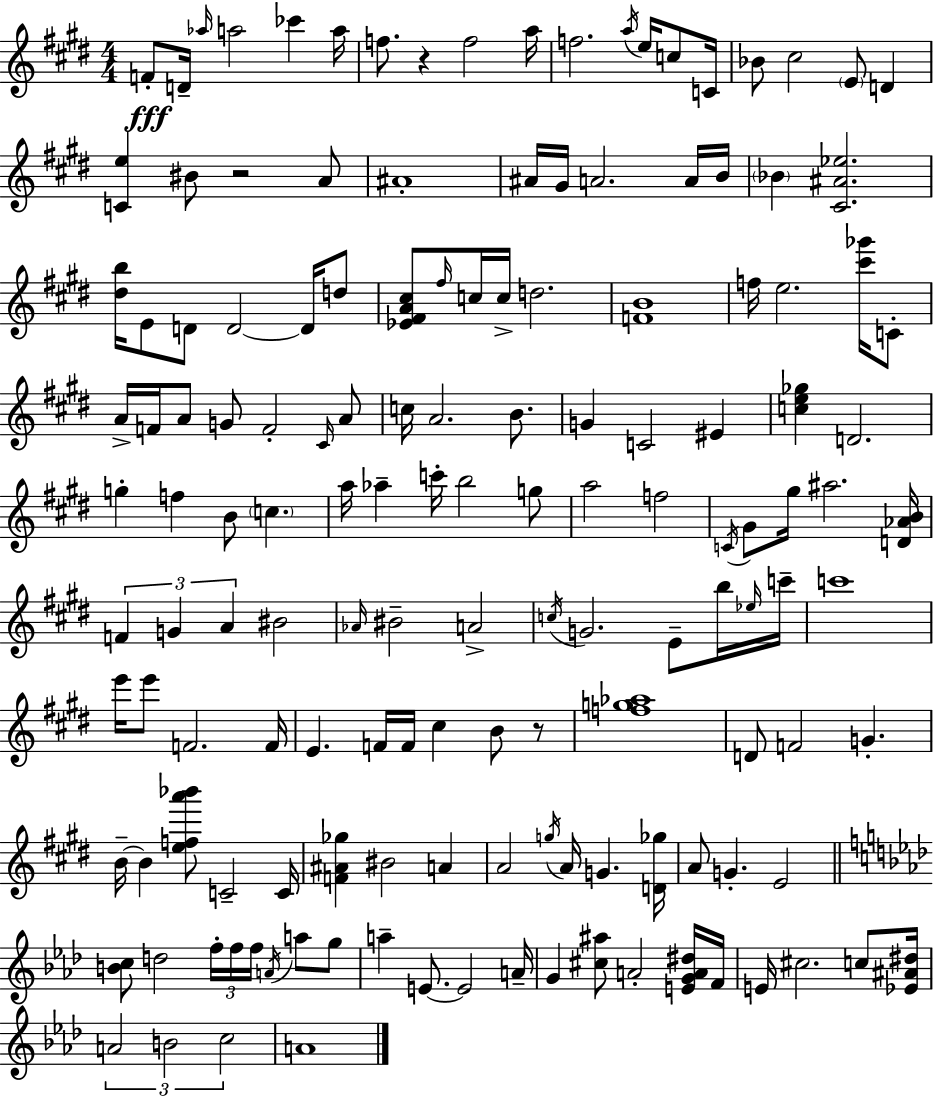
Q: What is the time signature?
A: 4/4